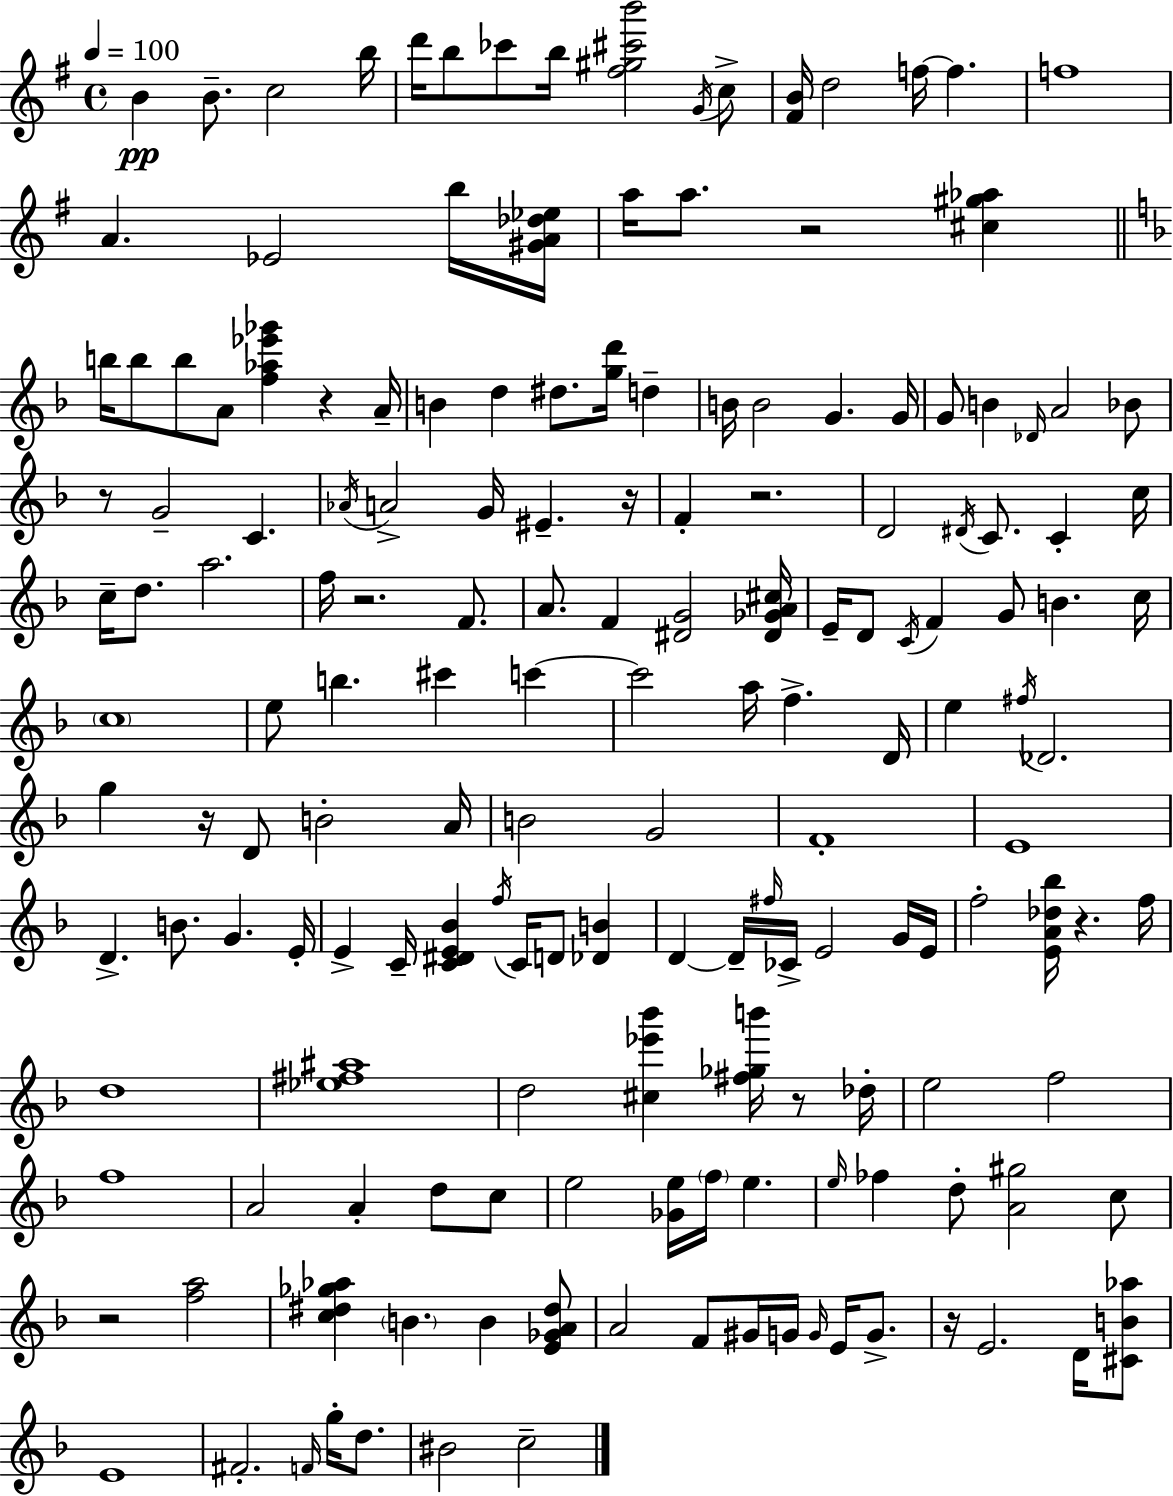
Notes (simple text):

B4/q B4/e. C5/h B5/s D6/s B5/e Cb6/e B5/s [F#5,G#5,C#6,B6]/h {G4/s} C5/e [F#4,B4]/s D5/h F5/s F5/q. F5/w A4/q. Eb4/h B5/s [G#4,A4,Db5,Eb5]/s A5/s A5/e. R/h [C#5,G#5,Ab5]/q B5/s B5/e B5/e A4/e [F5,Ab5,Eb6,Gb6]/q R/q A4/s B4/q D5/q D#5/e. [G5,D6]/s D5/q B4/s B4/h G4/q. G4/s G4/e B4/q {Db4/s} A4/h Bb4/e R/e G4/h C4/q. {Ab4/s} A4/h G4/s E#4/q. R/s F4/q R/h. D4/h {D#4/s} C4/e. C4/q C5/s C5/s D5/e. A5/h. F5/s R/h. F4/e. A4/e. F4/q [D#4,G4]/h [D#4,Gb4,A4,C#5]/s E4/s D4/e {C4/s} F4/q G4/e B4/q. C5/s C5/w E5/e B5/q. C#6/q C6/q C6/h A5/s F5/q. D4/s E5/q {F#5/s} Db4/h. G5/q R/s D4/e B4/h A4/s B4/h G4/h F4/w E4/w D4/q. B4/e. G4/q. E4/s E4/q C4/s [C4,D#4,E4,Bb4]/q {F5/s} C4/s D4/e [Db4,B4]/q D4/q D4/s {F#5/s} Cb4/s E4/h G4/s E4/s F5/h [E4,A4,Db5,Bb5]/s R/q. F5/s D5/w [Eb5,F#5,A#5]/w D5/h [C#5,Eb6,Bb6]/q [F#5,Gb5,B6]/s R/e Db5/s E5/h F5/h F5/w A4/h A4/q D5/e C5/e E5/h [Gb4,E5]/s F5/s E5/q. {E5/s} Fb5/q D5/e [A4,G#5]/h C5/e R/h [F5,A5]/h [C5,D#5,Gb5,Ab5]/q B4/q. B4/q [E4,Gb4,A4,D#5]/e A4/h F4/e G#4/s G4/s {G4/s} E4/s G4/e. R/s E4/h. D4/s [C#4,B4,Ab5]/e E4/w F#4/h. {F4/s} G5/s D5/e. B#4/h C5/h